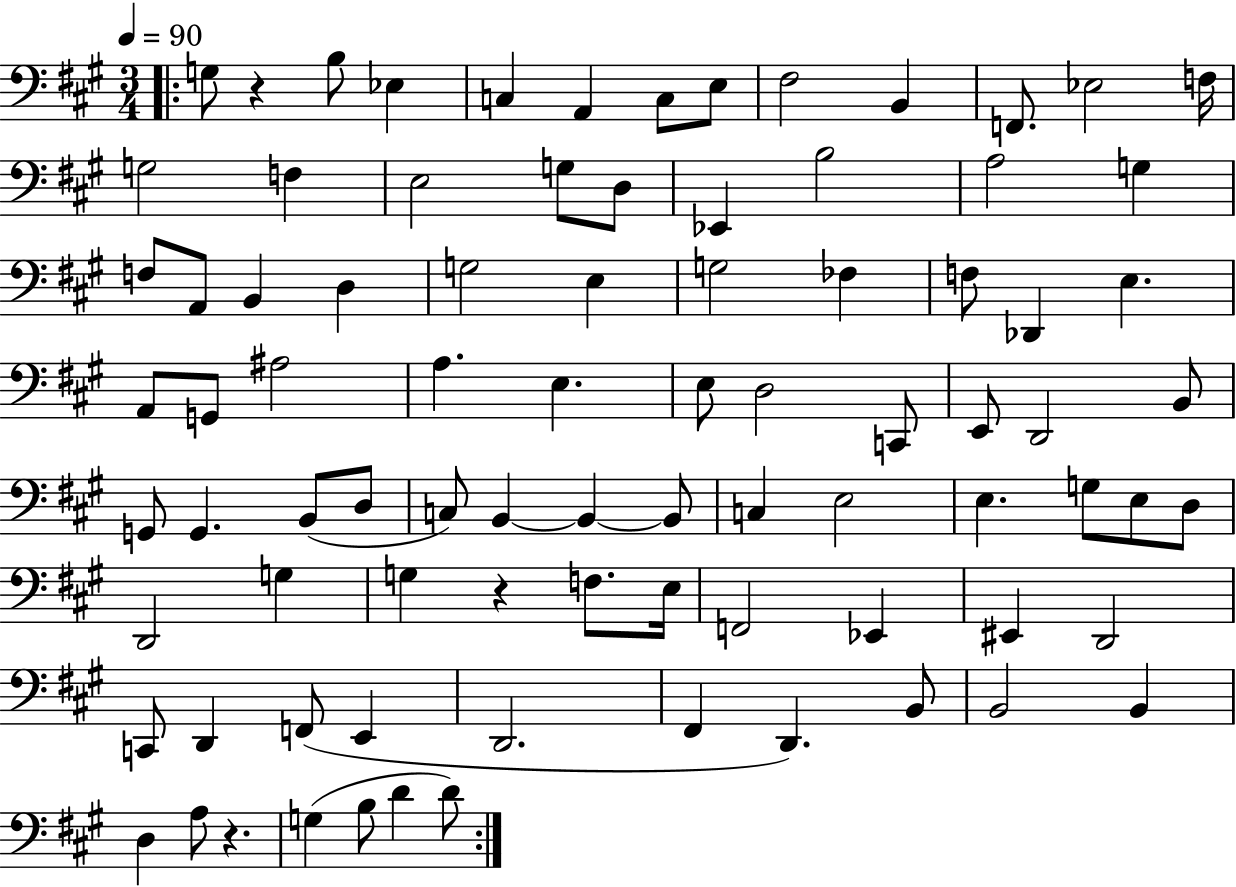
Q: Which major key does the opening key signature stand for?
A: A major